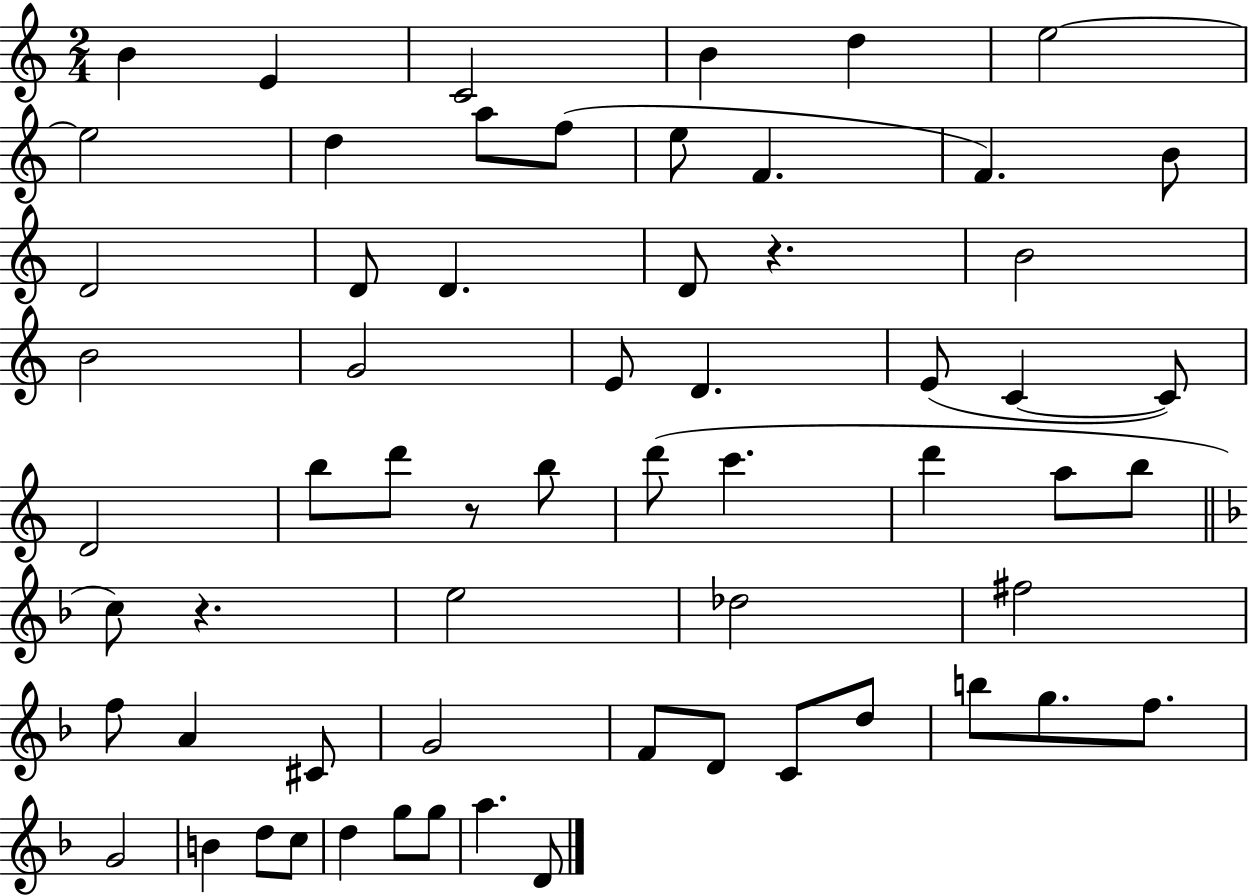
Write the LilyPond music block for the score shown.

{
  \clef treble
  \numericTimeSignature
  \time 2/4
  \key c \major
  b'4 e'4 | c'2 | b'4 d''4 | e''2~ | \break e''2 | d''4 a''8 f''8( | e''8 f'4. | f'4.) b'8 | \break d'2 | d'8 d'4. | d'8 r4. | b'2 | \break b'2 | g'2 | e'8 d'4. | e'8( c'4~ c'8) | \break d'2 | b''8 d'''8 r8 b''8 | d'''8( c'''4. | d'''4 a''8 b''8 | \break \bar "||" \break \key f \major c''8) r4. | e''2 | des''2 | fis''2 | \break f''8 a'4 cis'8 | g'2 | f'8 d'8 c'8 d''8 | b''8 g''8. f''8. | \break g'2 | b'4 d''8 c''8 | d''4 g''8 g''8 | a''4. d'8 | \break \bar "|."
}